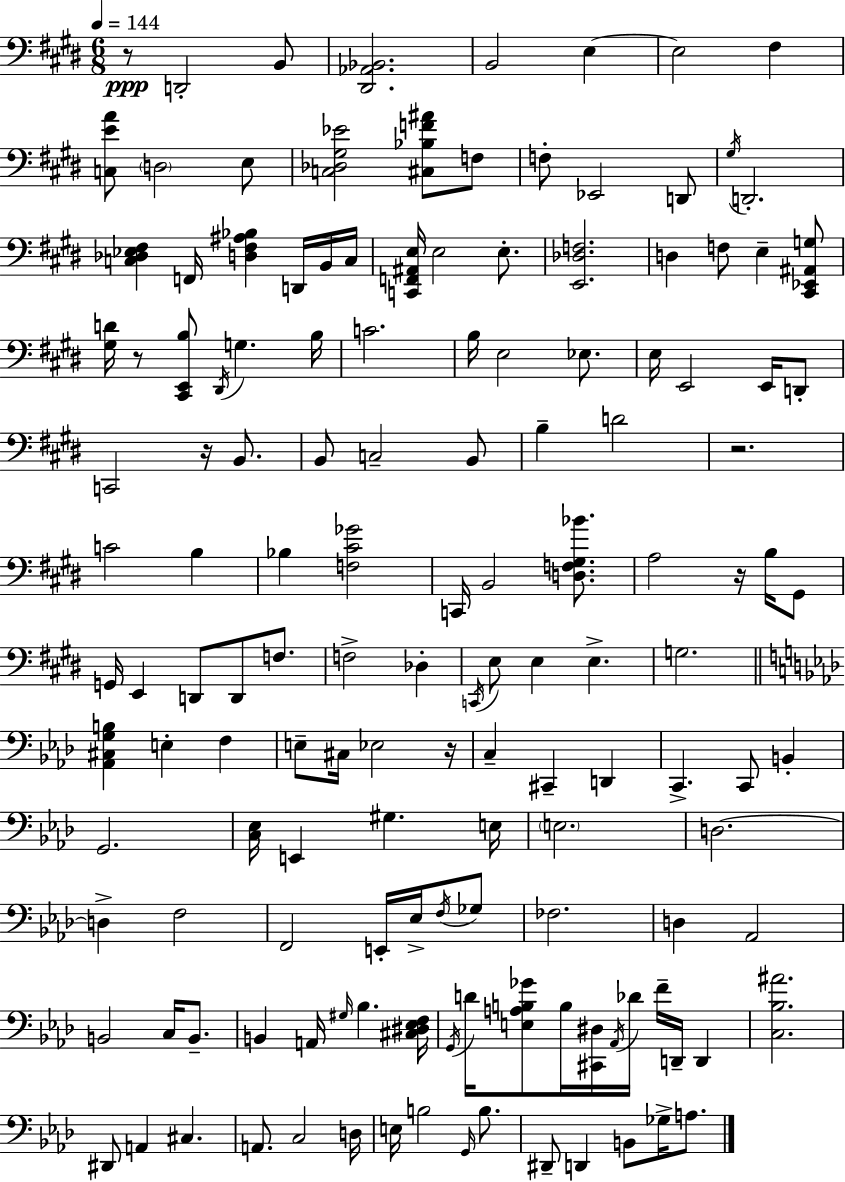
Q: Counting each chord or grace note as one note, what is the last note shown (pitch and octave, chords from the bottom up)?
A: A3